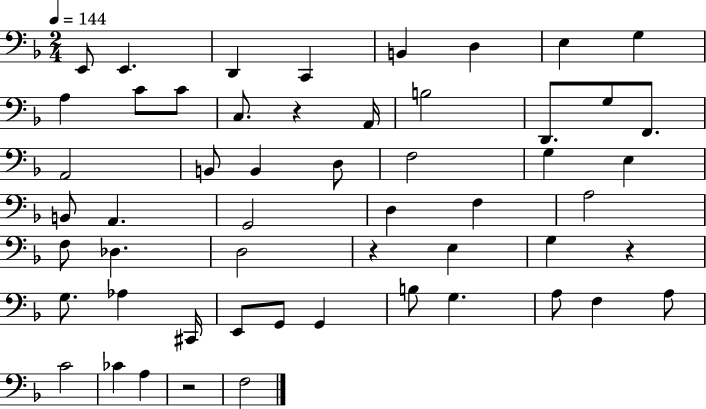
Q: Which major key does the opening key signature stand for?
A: F major